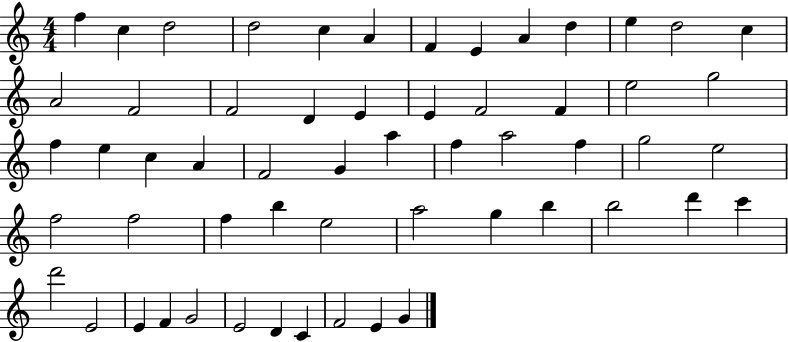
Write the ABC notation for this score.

X:1
T:
M:4/4
L:1/8
K:C
f2 c2 d4 | d4 c2 A2 | F2 E2 A2 d2 | e2 d4 c2 |
A4 F4 | F4 D2 E2 | E2 F4 F2 | e4 g4 |
f2 e2 c2 A2 | F4 G2 a2 | f2 a4 f2 | g4 e4 |
f4 f4 | f2 b2 e4 | a4 g2 b2 | b4 d'2 c'2 |
d'4 E4 | E2 F2 G4 | E4 D2 C2 | F4 E2 G2 |]